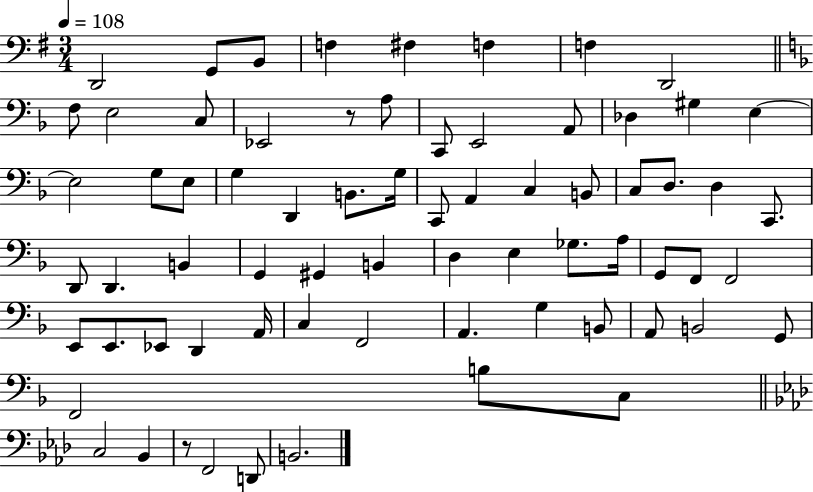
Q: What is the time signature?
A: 3/4